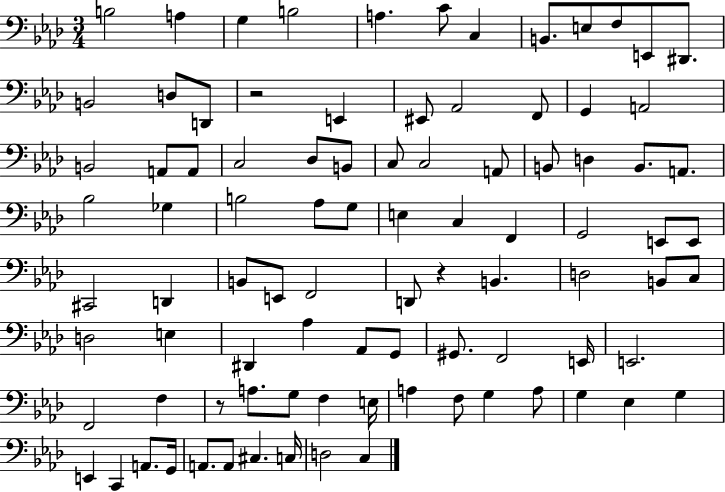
{
  \clef bass
  \numericTimeSignature
  \time 3/4
  \key aes \major
  b2 a4 | g4 b2 | a4. c'8 c4 | b,8. e8 f8 e,8 dis,8. | \break b,2 d8 d,8 | r2 e,4 | eis,8 aes,2 f,8 | g,4 a,2 | \break b,2 a,8 a,8 | c2 des8 b,8 | c8 c2 a,8 | b,8 d4 b,8. a,8. | \break bes2 ges4 | b2 aes8 g8 | e4 c4 f,4 | g,2 e,8 e,8 | \break cis,2 d,4 | b,8 e,8 f,2 | d,8 r4 b,4. | d2 b,8 c8 | \break d2 e4 | dis,4 aes4 aes,8 g,8 | gis,8. f,2 e,16 | e,2. | \break f,2 f4 | r8 a8. g8 f4 e16 | a4 f8 g4 a8 | g4 ees4 g4 | \break e,4 c,4 a,8. g,16 | a,8. a,8 cis4. c16 | d2 c4 | \bar "|."
}